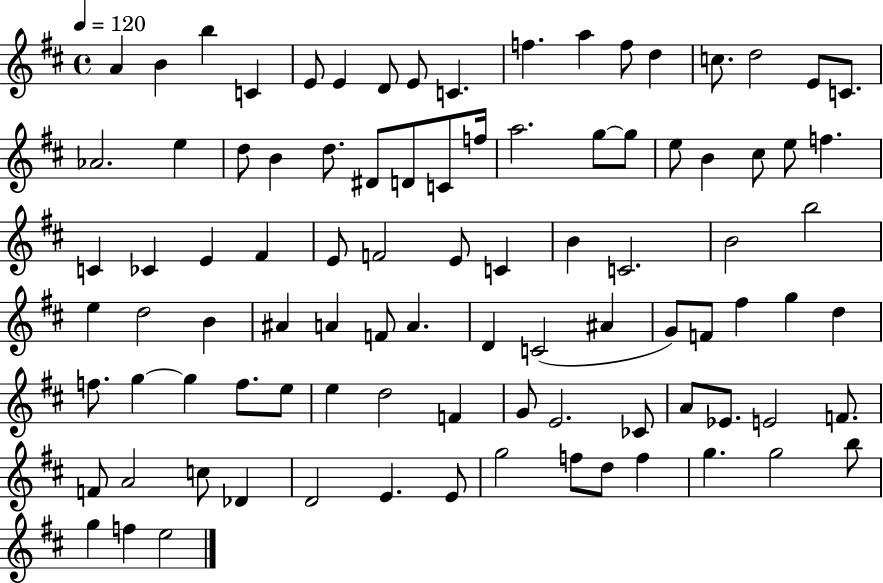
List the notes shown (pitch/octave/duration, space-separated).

A4/q B4/q B5/q C4/q E4/e E4/q D4/e E4/e C4/q. F5/q. A5/q F5/e D5/q C5/e. D5/h E4/e C4/e. Ab4/h. E5/q D5/e B4/q D5/e. D#4/e D4/e C4/e F5/s A5/h. G5/e G5/e E5/e B4/q C#5/e E5/e F5/q. C4/q Cb4/q E4/q F#4/q E4/e F4/h E4/e C4/q B4/q C4/h. B4/h B5/h E5/q D5/h B4/q A#4/q A4/q F4/e A4/q. D4/q C4/h A#4/q G4/e F4/e F#5/q G5/q D5/q F5/e. G5/q G5/q F5/e. E5/e E5/q D5/h F4/q G4/e E4/h. Cb4/e A4/e Eb4/e. E4/h F4/e. F4/e A4/h C5/e Db4/q D4/h E4/q. E4/e G5/h F5/e D5/e F5/q G5/q. G5/h B5/e G5/q F5/q E5/h